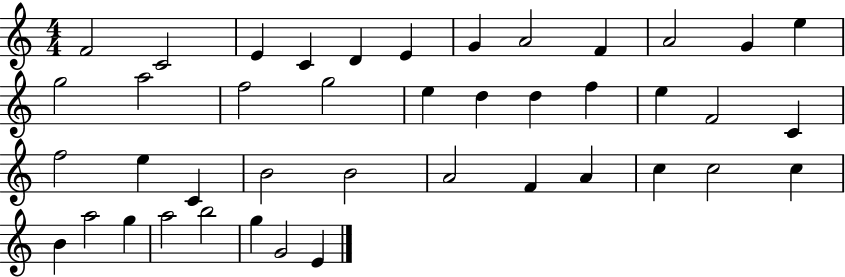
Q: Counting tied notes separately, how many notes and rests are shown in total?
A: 42